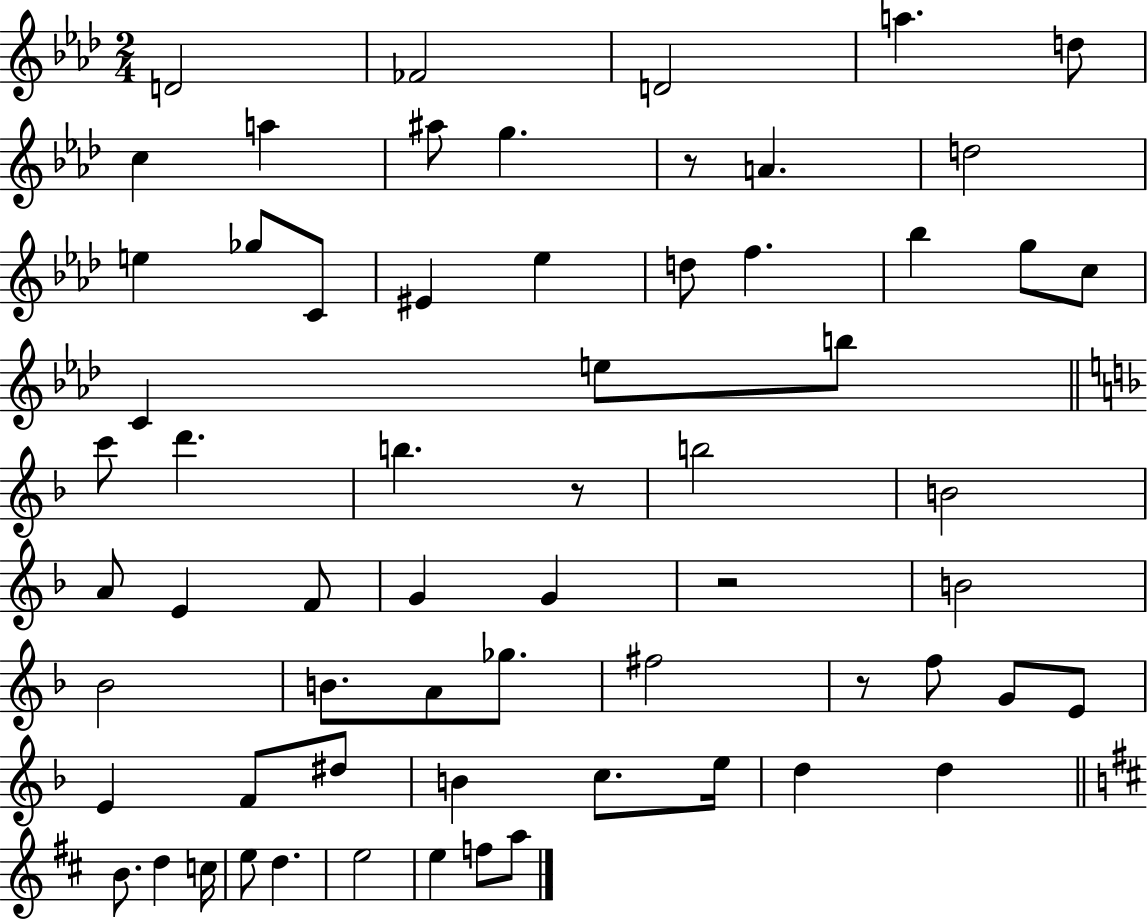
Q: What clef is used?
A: treble